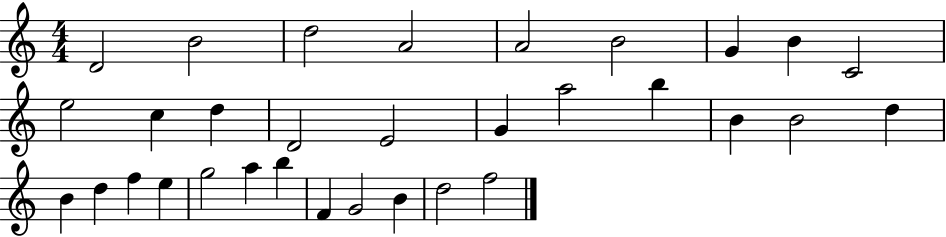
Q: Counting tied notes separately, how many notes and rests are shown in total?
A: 32